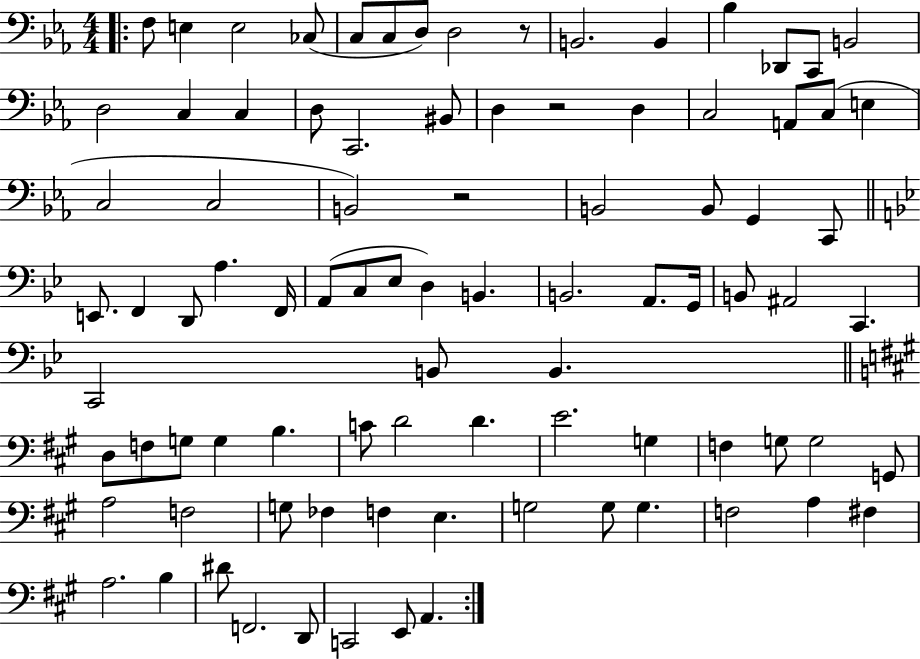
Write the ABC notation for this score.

X:1
T:
M:4/4
L:1/8
K:Eb clef=bass
|: F, =E,2 =E,4 (_C, | C, C, D,) D,4 z | =B,,6 =B,,2 | B,2 _D,, C,, =B,,4 |
D,4 C,2 C,2 | D, C,,6 ^B,, | D,2 z4 D,2 | C,4 =A,, (C, =E,2 |
C,4 C,4 | =B,,4) z4 | =B,,4 =B,, G,,2 C,, ||
K:Bb clef=bass
=E,,3/2 F,,2 D,, A,3 F,,/2 | (A,, C, E, D,2) =B,,3 | =B,,6 A,,3/2 G,,/2 | =B,, ^A,,4 C,,3 |
C,,4 =B,, =B,,3 ||
K:A clef=bass
D, =F, =G, =G,2 B,3 | =C D4 D3 | E6 =G,2 | =F,2 =G, =G,4 =G,, |
A,4 =F,4 | =G, _F,2 =F,2 E,3 | =G,4 =G, =G,3 | =F,4 A,2 ^F,2 |
A,6 B,2 | ^D =F,,6 =D,, | =C,,4 E,, A,,3 :|